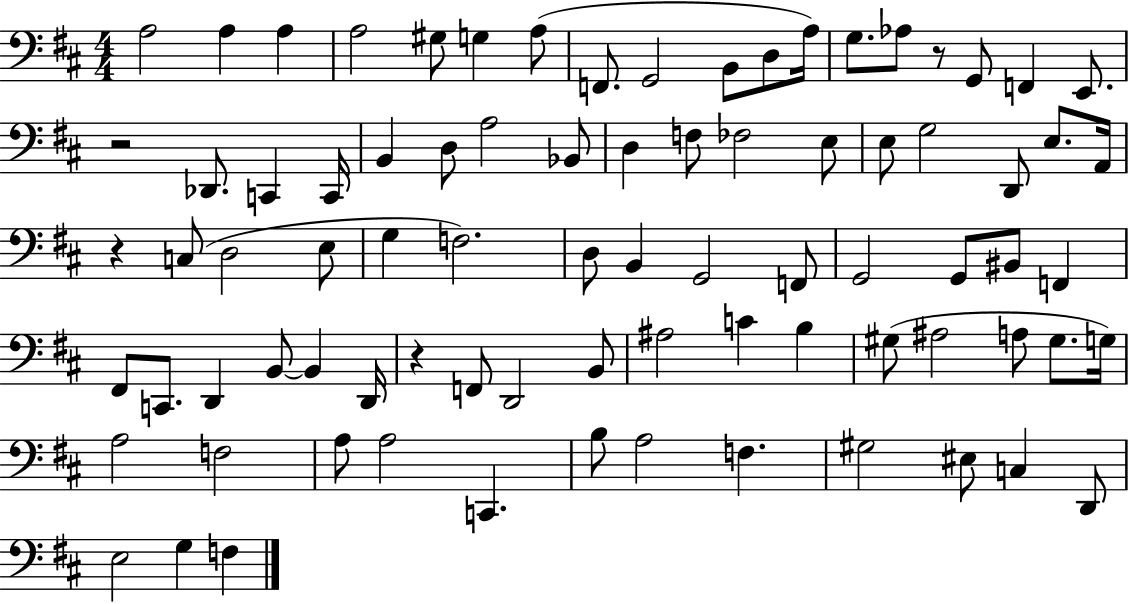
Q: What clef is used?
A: bass